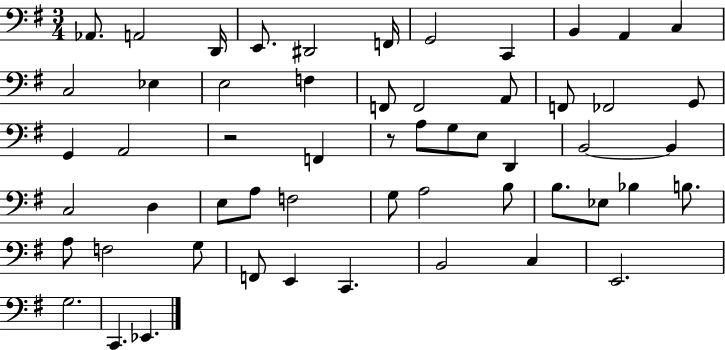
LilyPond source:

{
  \clef bass
  \numericTimeSignature
  \time 3/4
  \key g \major
  aes,8. a,2 d,16 | e,8. dis,2 f,16 | g,2 c,4 | b,4 a,4 c4 | \break c2 ees4 | e2 f4 | f,8 f,2 a,8 | f,8 fes,2 g,8 | \break g,4 a,2 | r2 f,4 | r8 a8 g8 e8 d,4 | b,2~ b,4 | \break c2 d4 | e8 a8 f2 | g8 a2 b8 | b8. ees8 bes4 b8. | \break a8 f2 g8 | f,8 e,4 c,4. | b,2 c4 | e,2. | \break g2. | c,4. ees,4. | \bar "|."
}